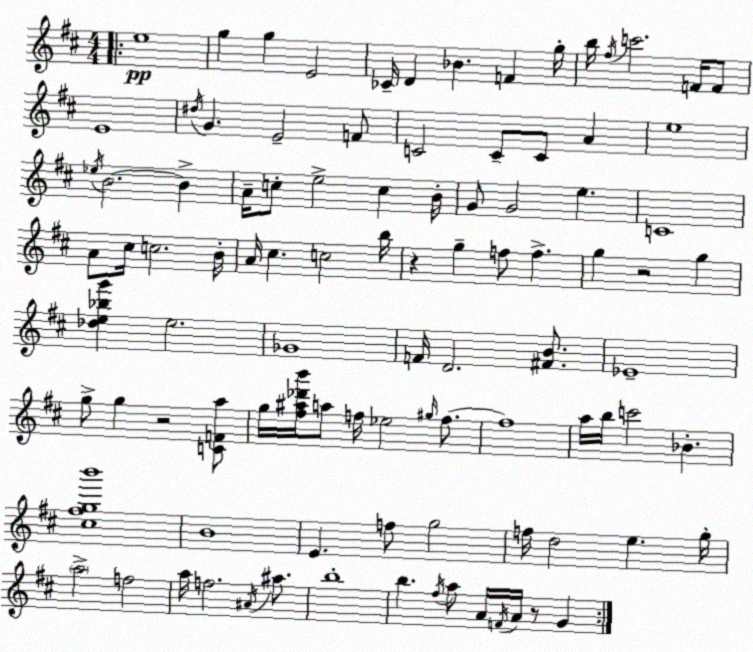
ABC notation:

X:1
T:
M:4/4
L:1/8
K:D
|: !pp!e8 | g2 g2 E4 | !tenuto!_C/2 D2 _B3 =F2 .g/2 | b/2 {/f/2} =c'6 =F/2 =F |
E8 | {/^d/2} G3 !tenuto!E4 =F | =C4 !tenuto!=C =C A2 | e8 |
{/_e/2} B6- !accent!B2 | !tenuto!A/2 .=c !accent!e4 =c2 .B/2 | G G4 e3 | =C8 |
A c/2 =c6 .B/2 | A/2 c3 =c4 b/2 | z2 !tenuto!g2 =f !accent!=f3 | g2 z4 g2 |
[_de_bg']2 e6 | _G8 | =F/2 D6 [^FB]3/2 | !tenuto!_E8 |
!accent!g g2 z4 [=C=Fa] | g/2 [f^a_d'b']/2 =a =f/2 _e4 {^g/2} =f3/2- | =f8 | a/2 b/2 =c'4 ._B3 |
[cfgb']8 | B8 | E3 =f g4 | =f/2 d4 e3 .g/2 |
!accent!a4 =f4 | a/2 =f6 {/^A/2} ^a3/2 | .b8 | b3 {/f/2} a A/2 {/=F/2} A/2 z G2 :|